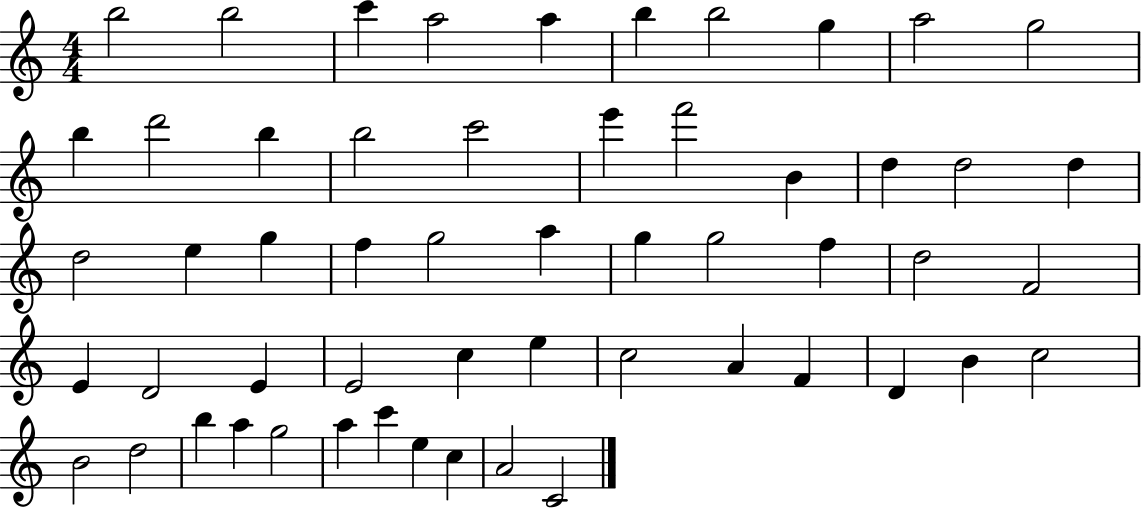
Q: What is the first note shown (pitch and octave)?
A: B5